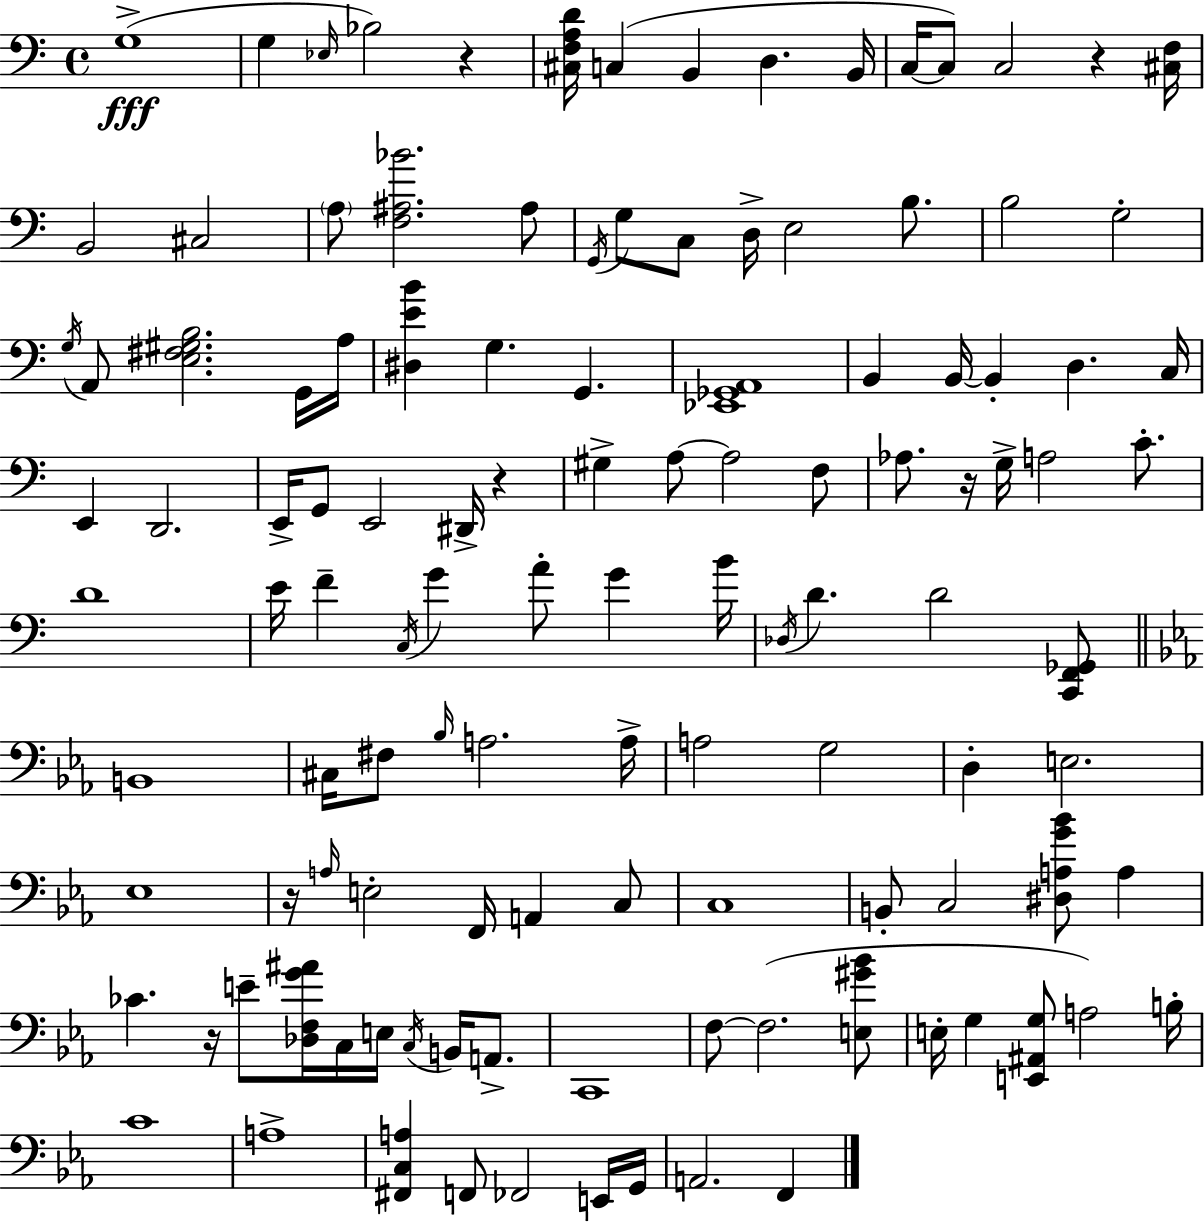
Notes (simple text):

G3/w G3/q {Eb3/s} Bb3/h R/q [C#3,F3,A3,D4]/s C3/q B2/q D3/q. B2/s C3/s C3/e C3/h R/q [C#3,F3]/s B2/h C#3/h A3/e [F3,A#3,Bb4]/h. A#3/e {G2/s} G3/e C3/e D3/s E3/h B3/e. B3/h G3/h {G3/s} A2/e [E3,F#3,G#3,B3]/h. G2/s A3/s [D#3,E4,B4]/q G3/q. G2/q. [Eb2,Gb2,A2]/w B2/q B2/s B2/q D3/q. C3/s E2/q D2/h. E2/s G2/e E2/h D#2/s R/q G#3/q A3/e A3/h F3/e Ab3/e. R/s G3/s A3/h C4/e. D4/w E4/s F4/q {C3/s} G4/q A4/e G4/q B4/s {Db3/s} D4/q. D4/h [C2,F2,Gb2]/e B2/w C#3/s F#3/e {Bb3/s} A3/h. A3/s A3/h G3/h D3/q E3/h. Eb3/w R/s {A3/s} E3/h F2/s A2/q C3/e C3/w B2/e C3/h [D#3,A3,G4,Bb4]/e A3/q Cb4/q. R/s E4/e [Db3,F3,G4,A#4]/s C3/s E3/s {C3/s} B2/s A2/e. C2/w F3/e F3/h. [E3,G#4,Bb4]/e E3/s G3/q [E2,A#2,G3]/e A3/h B3/s C4/w A3/w [F#2,C3,A3]/q F2/e Fb2/h E2/s G2/s A2/h. F2/q